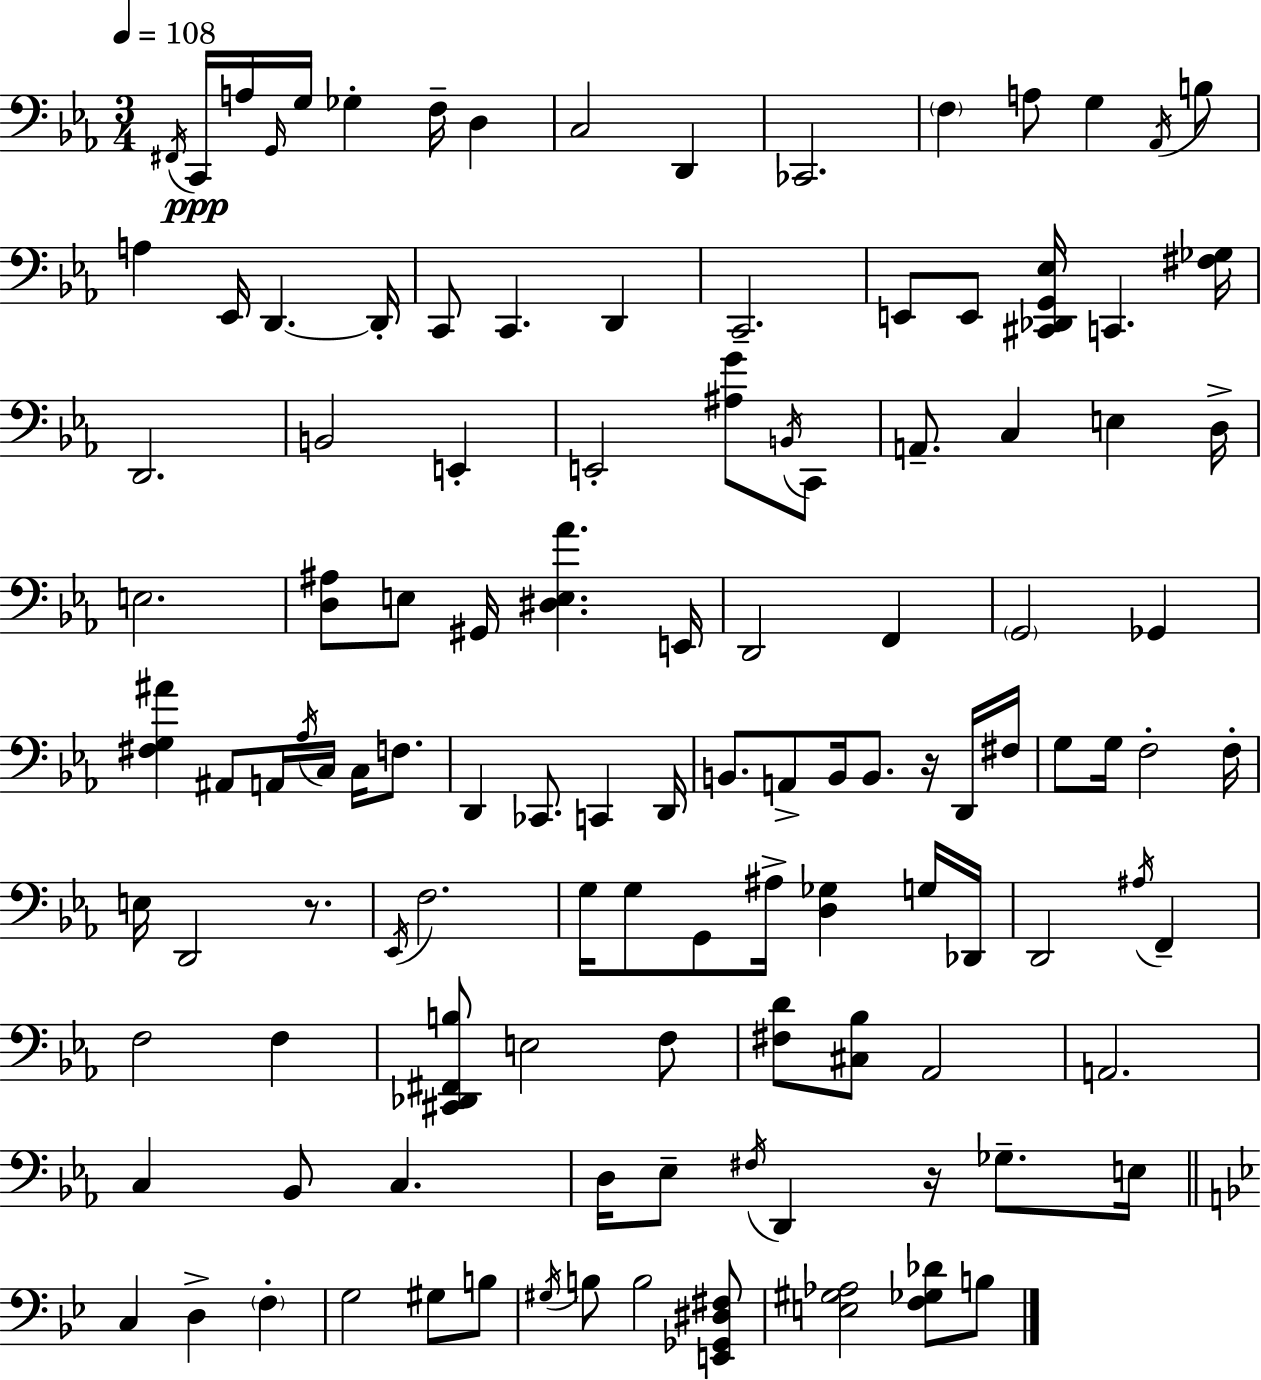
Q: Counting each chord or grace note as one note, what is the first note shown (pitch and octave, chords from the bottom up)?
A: F#2